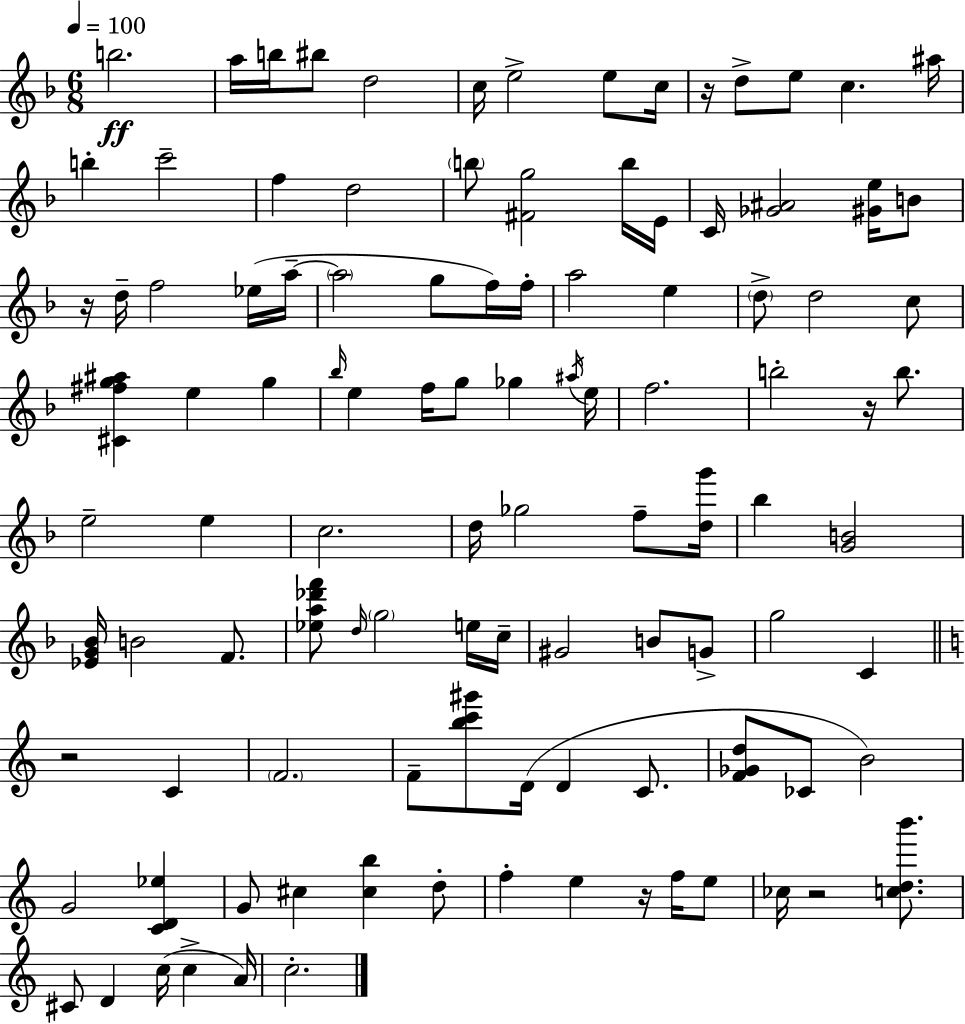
B5/h. A5/s B5/s B#5/e D5/h C5/s E5/h E5/e C5/s R/s D5/e E5/e C5/q. A#5/s B5/q C6/h F5/q D5/h B5/e [F#4,G5]/h B5/s E4/s C4/s [Gb4,A#4]/h [G#4,E5]/s B4/e R/s D5/s F5/h Eb5/s A5/s A5/h G5/e F5/s F5/s A5/h E5/q D5/e D5/h C5/e [C#4,F#5,G5,A#5]/q E5/q G5/q {Bb5/s} E5/q F5/s G5/e Gb5/q {A#5/s} E5/s F5/h. B5/h R/s B5/e. E5/h E5/q C5/h. D5/s Gb5/h F5/e [D5,G6]/s Bb5/q [G4,B4]/h [Eb4,G4,Bb4]/s B4/h F4/e. [Eb5,A5,Db6,F6]/e {D5/s} G5/h E5/s C5/s G#4/h B4/e G4/e G5/h C4/q R/h C4/q F4/h. F4/e [B5,C6,G#6]/e D4/s D4/q C4/e. [F4,Gb4,D5]/e Cb4/e B4/h G4/h [C4,D4,Eb5]/q G4/e C#5/q [C#5,B5]/q D5/e F5/q E5/q R/s F5/s E5/e Cb5/s R/h [C5,D5,B6]/e. C#4/e D4/q C5/s C5/q A4/s C5/h.